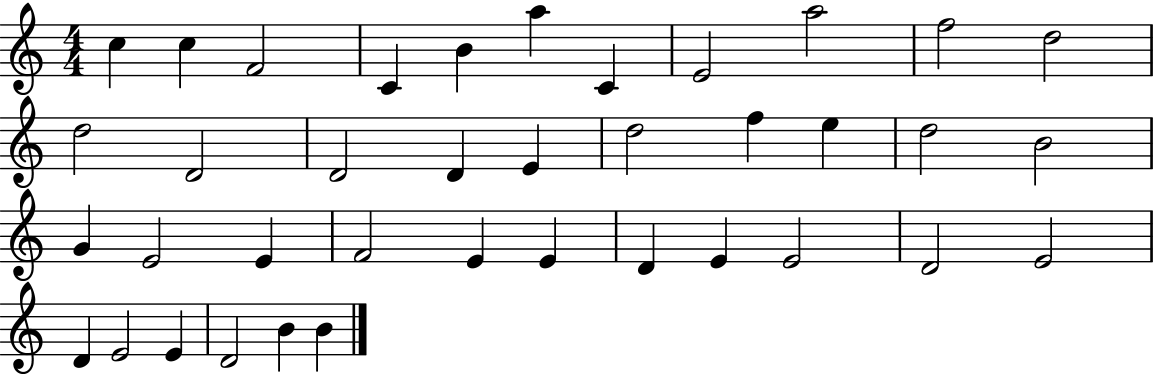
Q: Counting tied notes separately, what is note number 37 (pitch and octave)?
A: B4